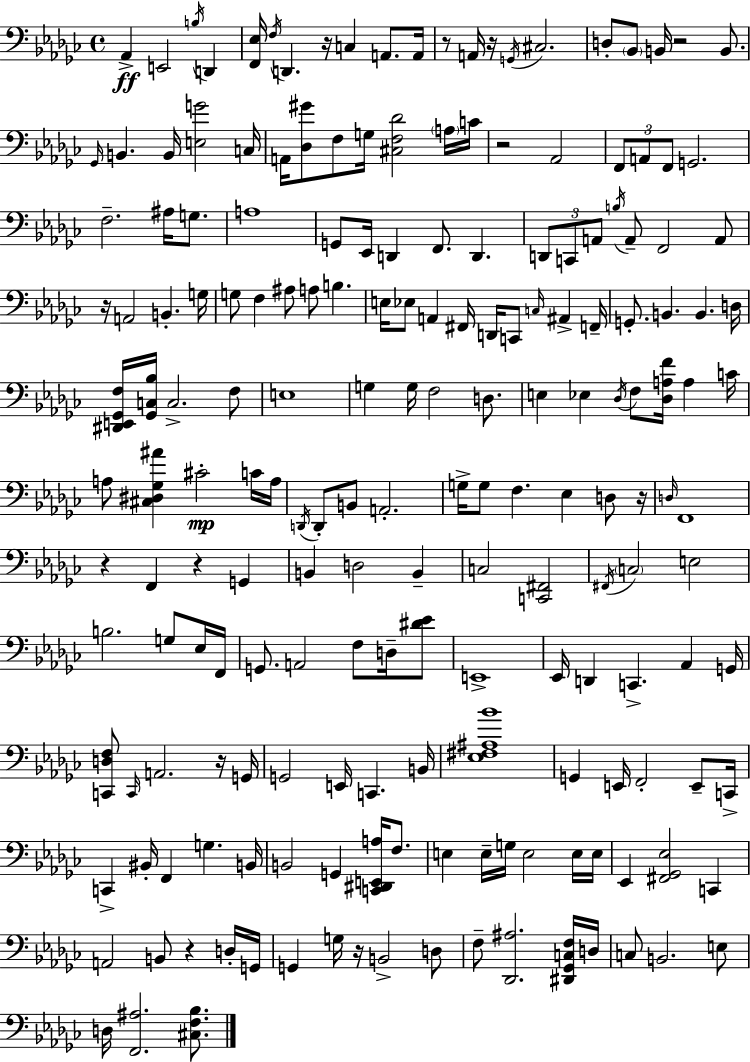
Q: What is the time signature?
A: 4/4